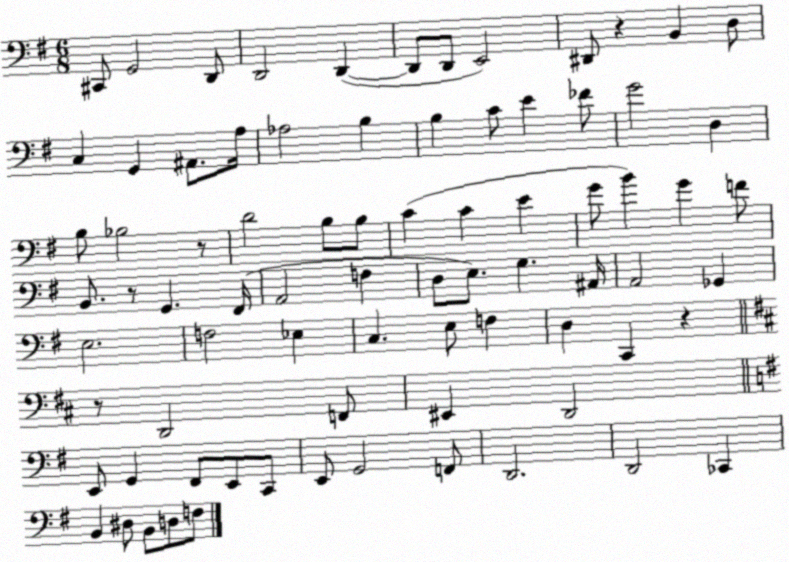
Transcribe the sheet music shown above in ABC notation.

X:1
T:
M:6/8
L:1/8
K:G clef=bass
^C,, G,,4 D,, | D,,4 (D,,2- | D,, D,, E,,4) | ^D,, z2 B,,2 =D, |
C,2 G,,2 ^A,,3/2 =A,/2 | _A,4 B,2 | B,2 C E2 _F | G4 D,2 |
B, _B,4 z | D4 B, B, | (C2 C2 E2 | G B2) G2 =F |
B,,3/2 z G,,3 (F,,/2 | A,,4 =F,2 | D, E,3/2) G,3 ^A,,/2 | A,,4 _G,,2 |
E,6 | =F,4 _E,2 | C,3 E, =F,2 | D,2 C,,2 z2 ||
K:D clef=bass
z D,,4 =F,, | ^E,,2 D,,4 ||
K:Em clef=bass
E,, G,,2 F,, E,, C,, | E,, G,,4 =F,, | D,,6 | D,,4 _C,,2 |
B,,2 ^D, B,, =D, =F, |]